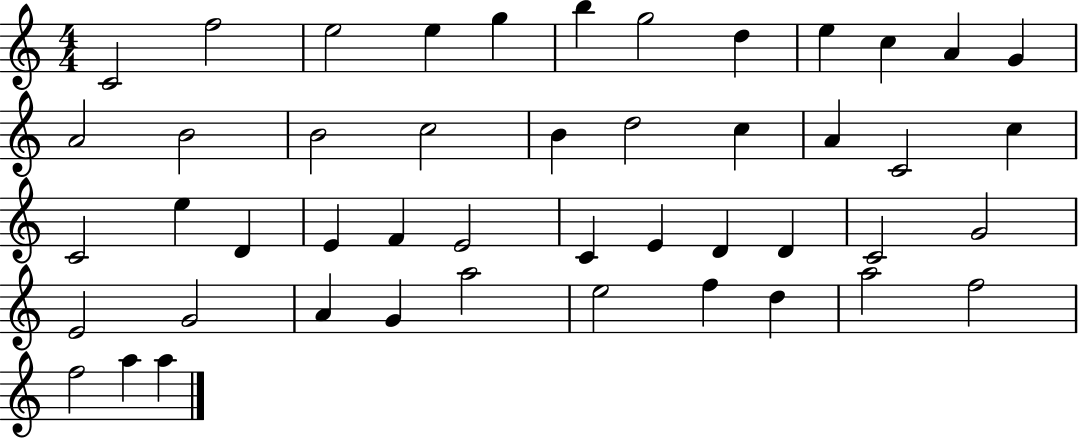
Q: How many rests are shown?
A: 0